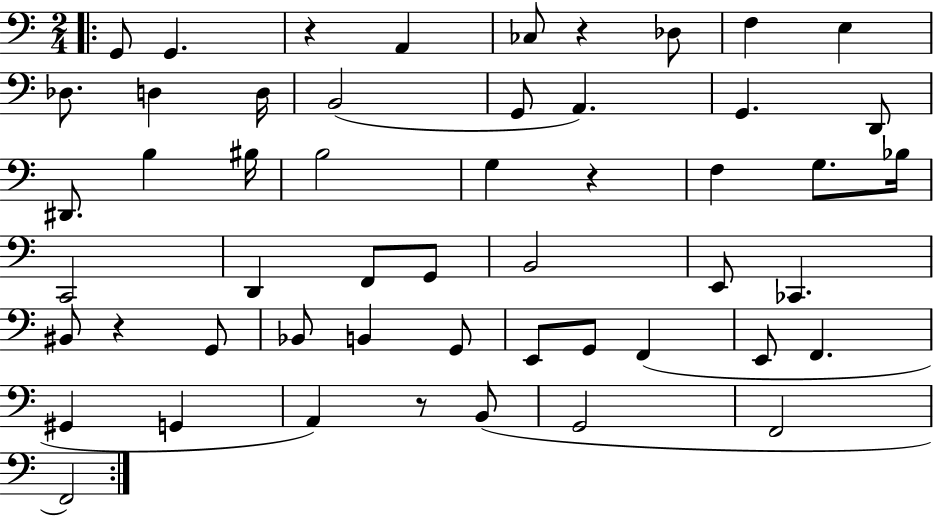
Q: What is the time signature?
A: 2/4